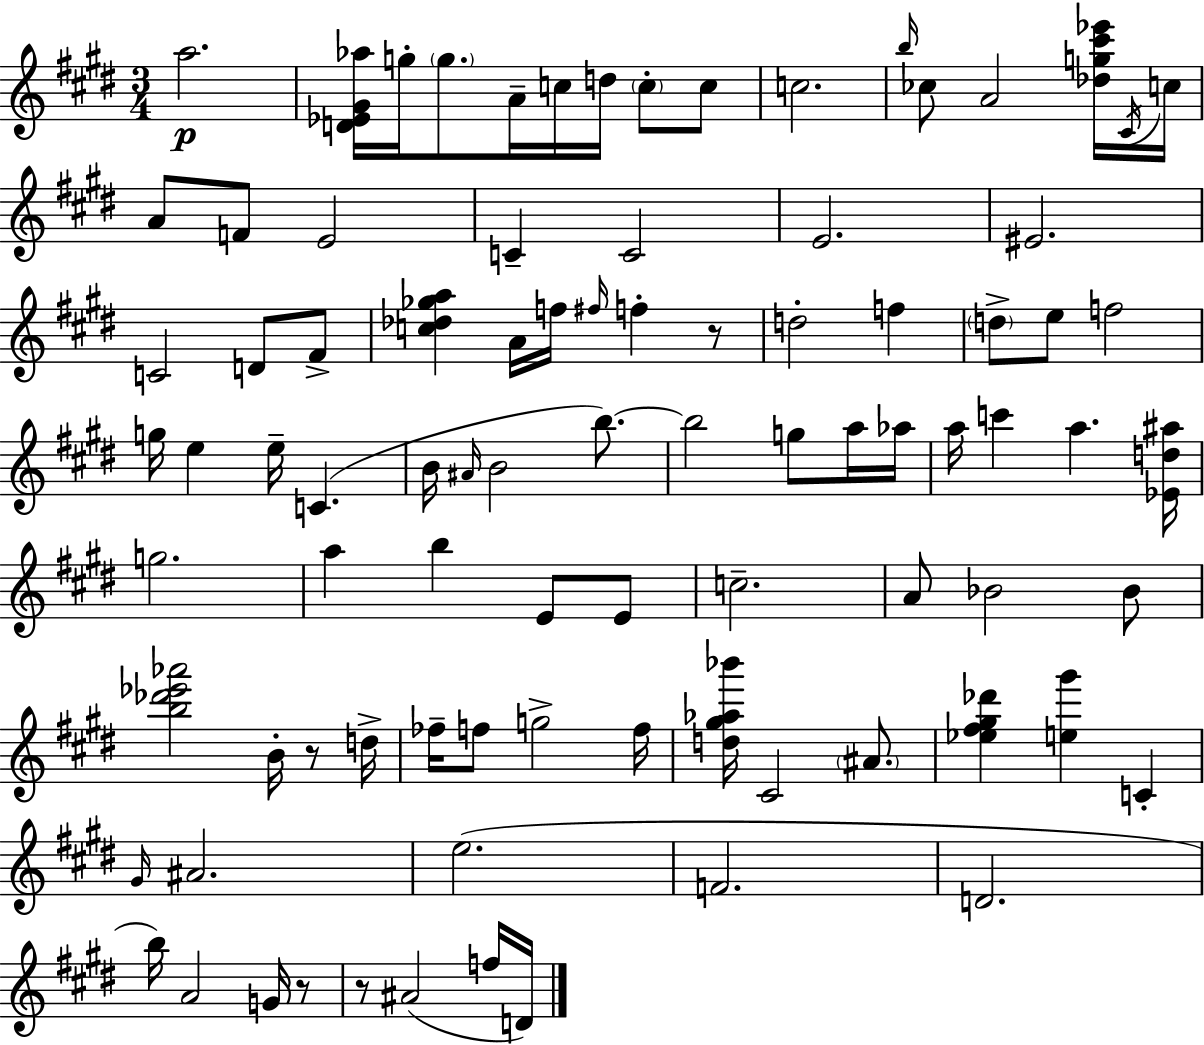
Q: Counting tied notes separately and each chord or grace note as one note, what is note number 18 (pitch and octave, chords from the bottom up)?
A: F4